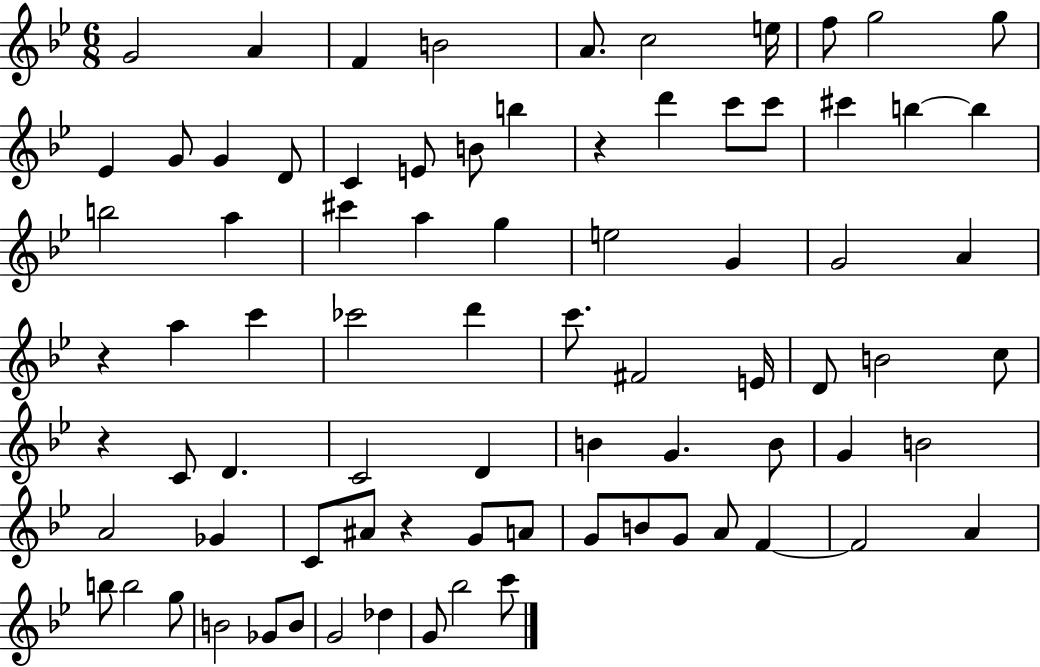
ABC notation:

X:1
T:
M:6/8
L:1/8
K:Bb
G4 A2 | F2 =B4 | A3/2 c4 =e/2 | f g4 g |
E2 G G2 D | C2 =E =B =b2 | z2 d'2 c' c' | ^c'2 =b2- =b2 |
=b4 a2 | ^c'2 a2 g2 | =e4 G2 | G4 A2 |
z2 a2 c'2 | _c'4 d'2 | c'3/2 ^F4 =E/2 | D =B4 c |
z2 C D3 | C4 D2 | =B2 G3 =B | G2 =B4 |
A4 _G2 | C ^A z2 G =A | G =B G A F2- | F4 A2 |
=b =b4 g | =B4 _G =B | G4 _d2 | G b4 c' |]